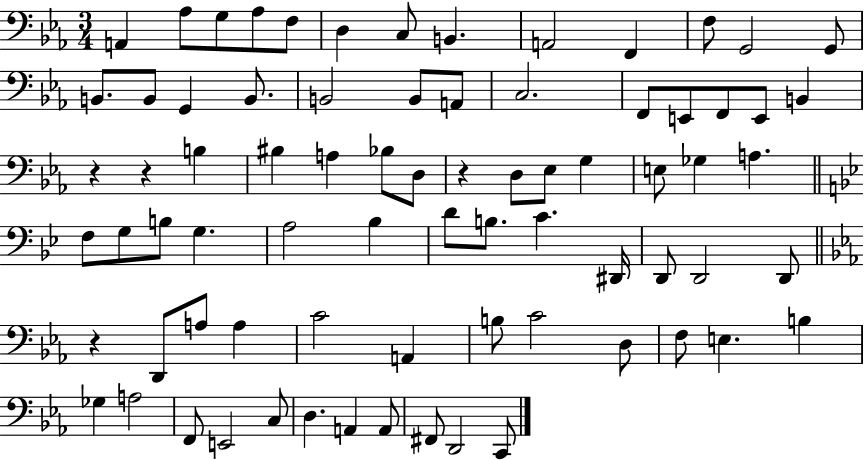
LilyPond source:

{
  \clef bass
  \numericTimeSignature
  \time 3/4
  \key ees \major
  a,4 aes8 g8 aes8 f8 | d4 c8 b,4. | a,2 f,4 | f8 g,2 g,8 | \break b,8. b,8 g,4 b,8. | b,2 b,8 a,8 | c2. | f,8 e,8 f,8 e,8 b,4 | \break r4 r4 b4 | bis4 a4 bes8 d8 | r4 d8 ees8 g4 | e8 ges4 a4. | \break \bar "||" \break \key bes \major f8 g8 b8 g4. | a2 bes4 | d'8 b8. c'4. dis,16 | d,8 d,2 d,8 | \break \bar "||" \break \key ees \major r4 d,8 a8 a4 | c'2 a,4 | b8 c'2 d8 | f8 e4. b4 | \break ges4 a2 | f,8 e,2 c8 | d4. a,4 a,8 | fis,8 d,2 c,8 | \break \bar "|."
}